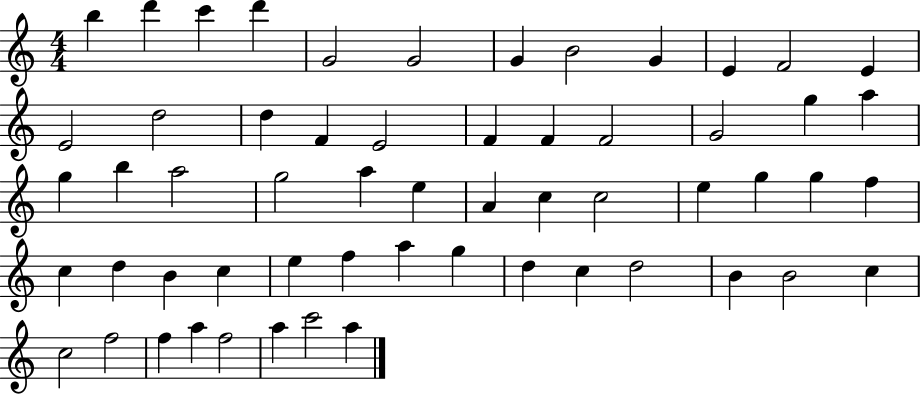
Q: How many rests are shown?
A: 0